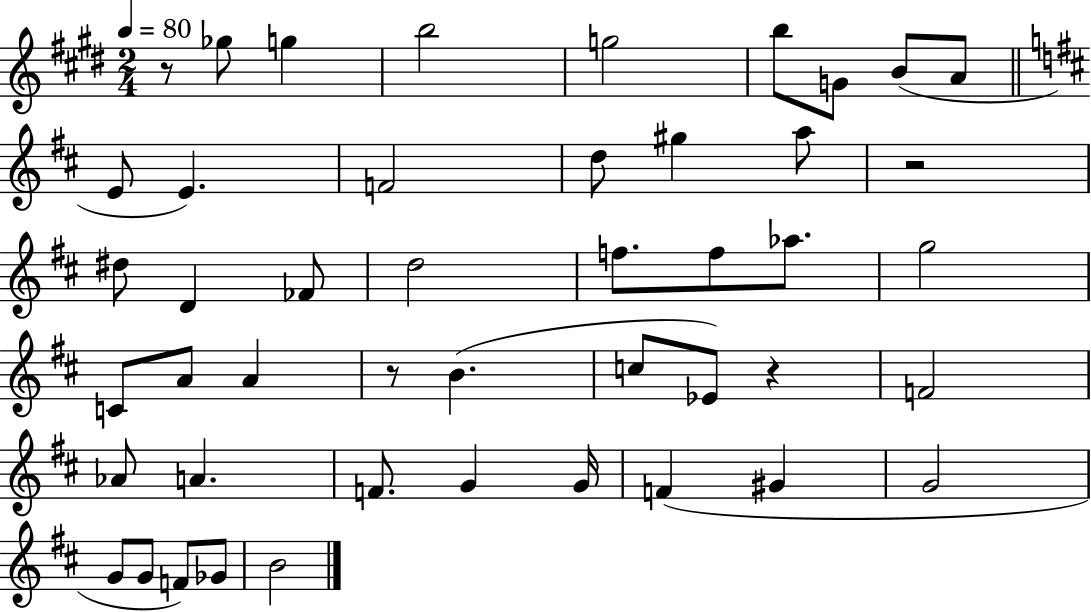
R/e Gb5/e G5/q B5/h G5/h B5/e G4/e B4/e A4/e E4/e E4/q. F4/h D5/e G#5/q A5/e R/h D#5/e D4/q Fb4/e D5/h F5/e. F5/e Ab5/e. G5/h C4/e A4/e A4/q R/e B4/q. C5/e Eb4/e R/q F4/h Ab4/e A4/q. F4/e. G4/q G4/s F4/q G#4/q G4/h G4/e G4/e F4/e Gb4/e B4/h